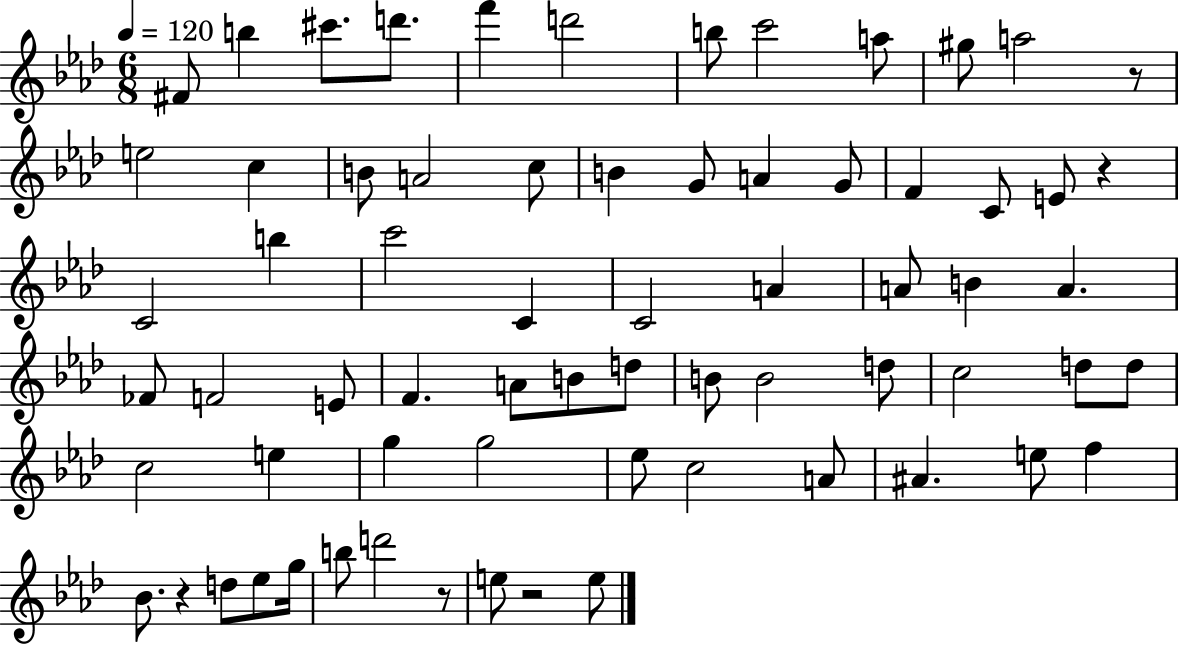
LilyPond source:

{
  \clef treble
  \numericTimeSignature
  \time 6/8
  \key aes \major
  \tempo 4 = 120
  fis'8 b''4 cis'''8. d'''8. | f'''4 d'''2 | b''8 c'''2 a''8 | gis''8 a''2 r8 | \break e''2 c''4 | b'8 a'2 c''8 | b'4 g'8 a'4 g'8 | f'4 c'8 e'8 r4 | \break c'2 b''4 | c'''2 c'4 | c'2 a'4 | a'8 b'4 a'4. | \break fes'8 f'2 e'8 | f'4. a'8 b'8 d''8 | b'8 b'2 d''8 | c''2 d''8 d''8 | \break c''2 e''4 | g''4 g''2 | ees''8 c''2 a'8 | ais'4. e''8 f''4 | \break bes'8. r4 d''8 ees''8 g''16 | b''8 d'''2 r8 | e''8 r2 e''8 | \bar "|."
}